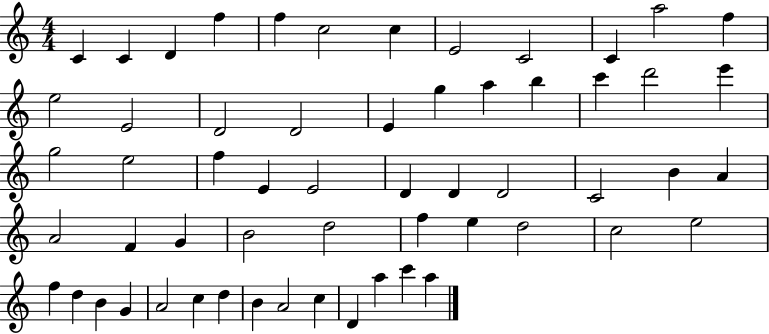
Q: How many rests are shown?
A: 0